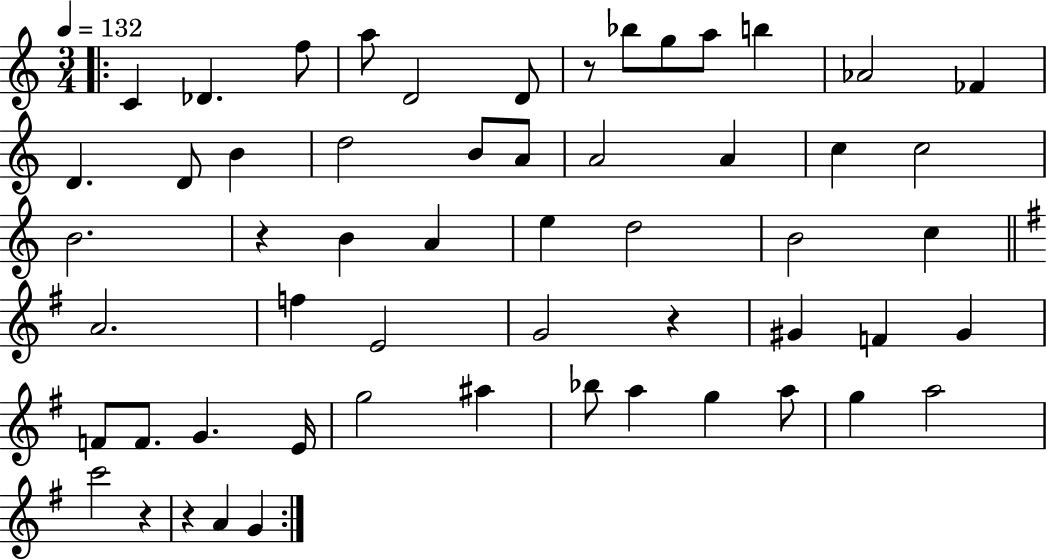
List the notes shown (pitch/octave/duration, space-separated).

C4/q Db4/q. F5/e A5/e D4/h D4/e R/e Bb5/e G5/e A5/e B5/q Ab4/h Fb4/q D4/q. D4/e B4/q D5/h B4/e A4/e A4/h A4/q C5/q C5/h B4/h. R/q B4/q A4/q E5/q D5/h B4/h C5/q A4/h. F5/q E4/h G4/h R/q G#4/q F4/q G#4/q F4/e F4/e. G4/q. E4/s G5/h A#5/q Bb5/e A5/q G5/q A5/e G5/q A5/h C6/h R/q R/q A4/q G4/q